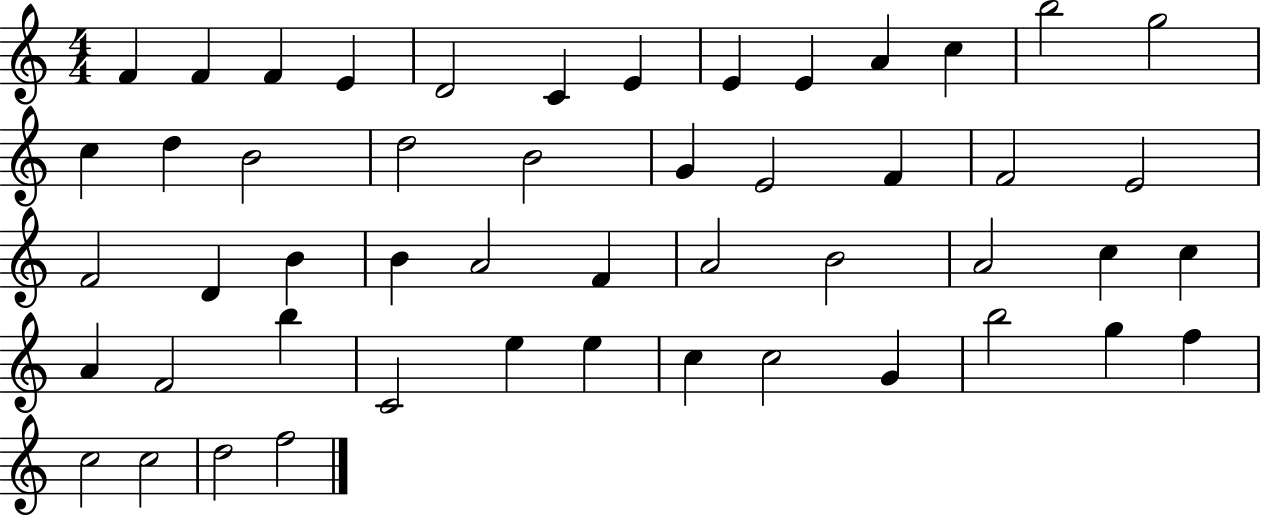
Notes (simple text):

F4/q F4/q F4/q E4/q D4/h C4/q E4/q E4/q E4/q A4/q C5/q B5/h G5/h C5/q D5/q B4/h D5/h B4/h G4/q E4/h F4/q F4/h E4/h F4/h D4/q B4/q B4/q A4/h F4/q A4/h B4/h A4/h C5/q C5/q A4/q F4/h B5/q C4/h E5/q E5/q C5/q C5/h G4/q B5/h G5/q F5/q C5/h C5/h D5/h F5/h